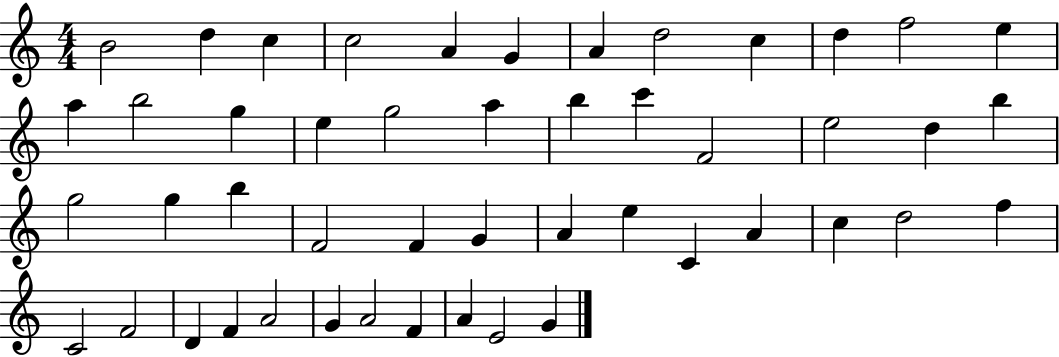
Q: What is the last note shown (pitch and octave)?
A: G4